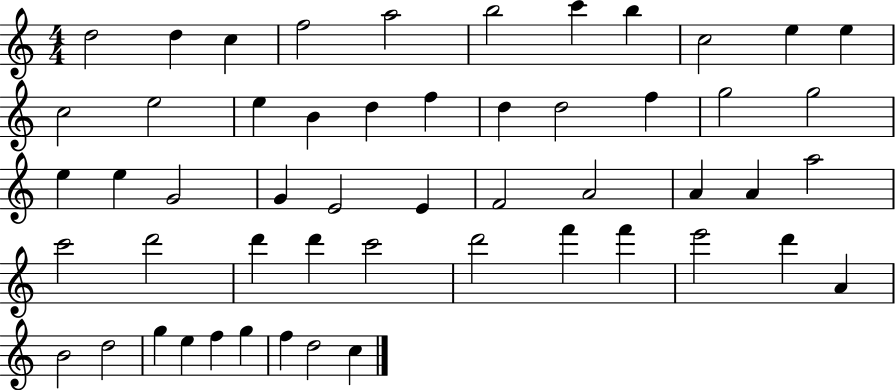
X:1
T:
M:4/4
L:1/8
K:C
d4 d2 c2 | f4 a4 | b4 c'2 b2 | c4 e2 e2 |
c4 e4 | e2 B2 d2 f2 | d2 d4 f2 | g4 g4 |
e2 e2 G4 | G2 E4 E2 | F4 A4 | A2 A2 a4 |
c'4 d'4 | d'2 d'2 c'4 | d'4 f'2 f'2 | e'4 d'2 A2 |
B4 d4 | g2 e2 f2 g2 | f2 d4 c2 |]